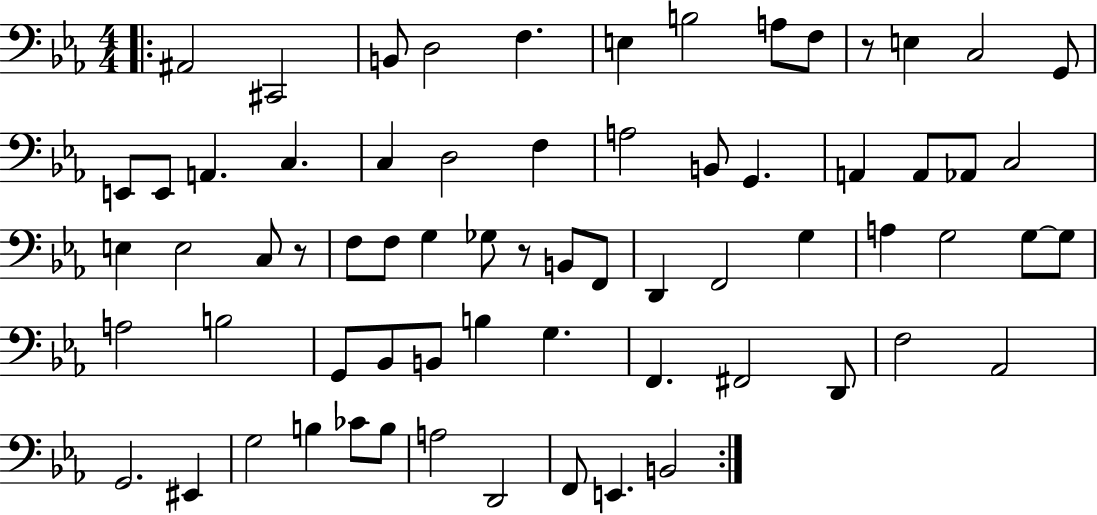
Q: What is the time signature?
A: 4/4